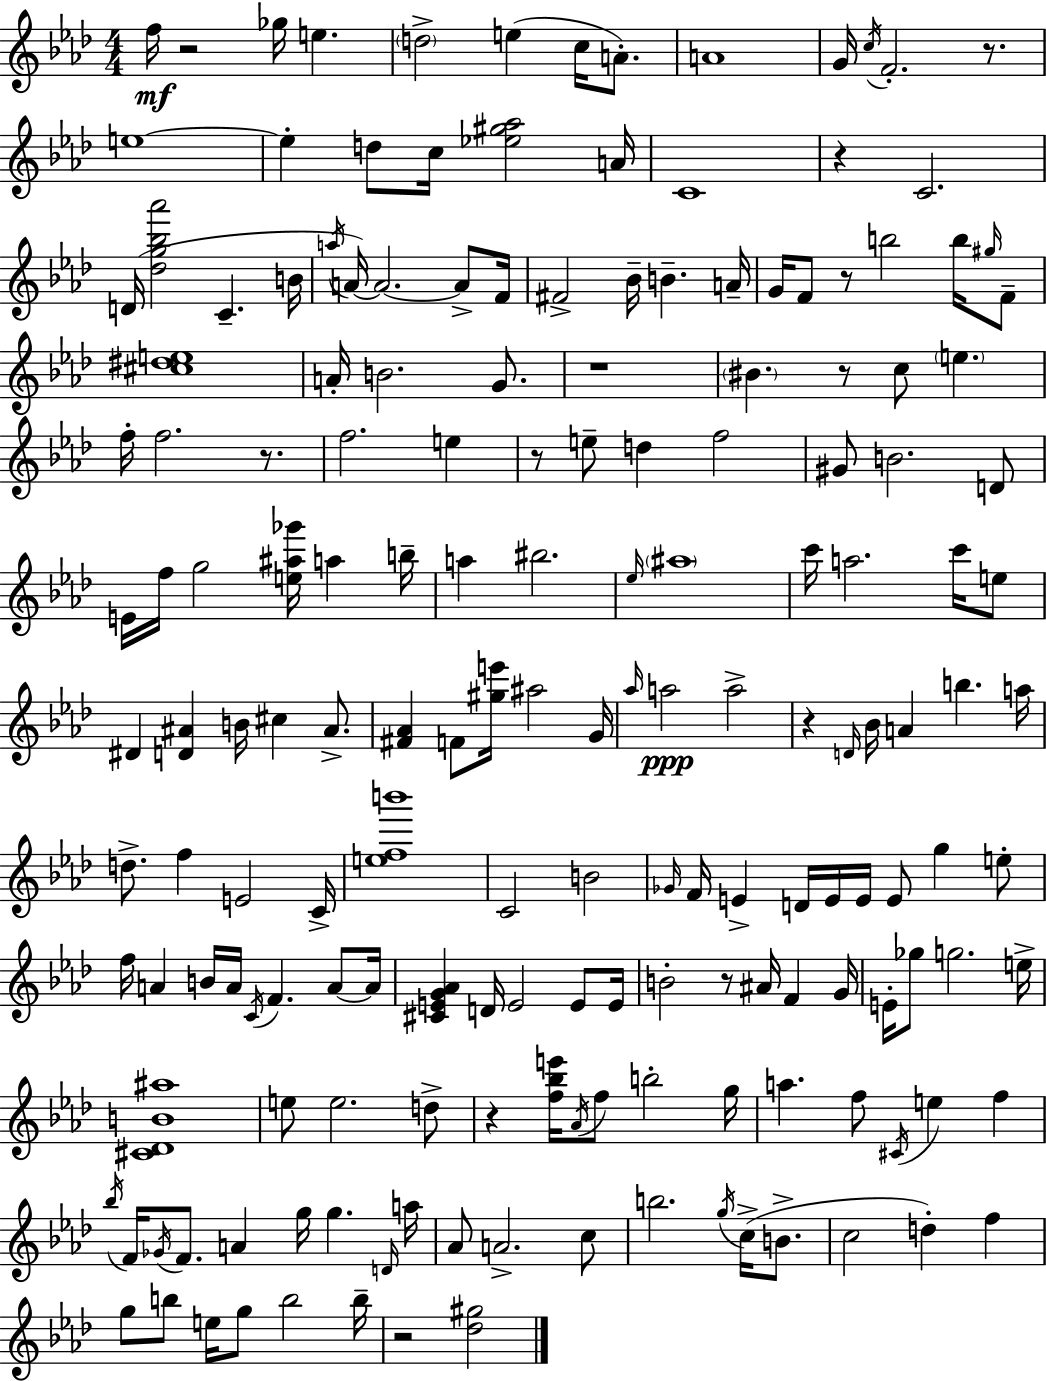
{
  \clef treble
  \numericTimeSignature
  \time 4/4
  \key aes \major
  f''16\mf r2 ges''16 e''4. | \parenthesize d''2-> e''4( c''16 a'8.-.) | a'1 | g'16 \acciaccatura { c''16 } f'2.-. r8. | \break e''1~ | e''4-. d''8 c''16 <ees'' gis'' aes''>2 a'16 | c'1 | r4 c'2. | \break d'16( <des'' g'' bes'' aes'''>2 c'4.-- b'16 | \acciaccatura { a''16 }) a'16~ a'2.~ a'8-> f'16 | fis'2-> bes'16-- b'4.-- a'16-- | g'16 f'8 r8 b''2 b''16 \grace { gis''16 } f'8-- | \break <cis'' dis'' e''>1 | a'16-. b'2. g'8. | r1 | \parenthesize bis'4. r8 c''8 \parenthesize e''4. | \break f''16-. f''2. r8. | f''2. e''4 | r8 e''8-- d''4 f''2 | gis'8 b'2. d'8 | \break e'16 f''16 g''2 <e'' ais'' ges'''>16 a''4 b''16-- | a''4 bis''2. | \grace { ees''16 } \parenthesize ais''1 | c'''16 a''2. c'''16 e''8 | \break dis'4 <d' ais'>4 b'16 cis''4 ais'8.-> | <fis' aes'>4 f'8 <gis'' e'''>16 ais''2 g'16 | \grace { aes''16 } a''2\ppp a''2-> | r4 \grace { d'16 } bes'16 a'4 b''4. a''16 | \break d''8.-> f''4 e'2 c'16-> | <e'' f'' b'''>1 | c'2 b'2 | \grace { ges'16 } f'16 e'4-> d'16 e'16 e'16 e'8 g''4 e''8-. | \break f''16 a'4 b'16 a'16 \acciaccatura { c'16 } f'4. a'8~ a'16 | <cis' e' g' aes'>4 d'16 e'2 e'8 e'16 | b'2-. r8 ais'16 f'4 g'16 | e'16-. ges''8 g''2. e''16-> | \break <cis' des' b' ais''>1 | e''8 e''2. d''8-> | r4 <f'' bes'' e'''>16 \acciaccatura { aes'16 } f''8 b''2-. g''16 | a''4. f''8 \acciaccatura { cis'16 } e''4 f''4 | \break \acciaccatura { bes''16 } f'16 \acciaccatura { ges'16 } f'8. a'4 g''16 g''4. \grace { d'16 } a''16 | aes'8 a'2.-> c''8 | b''2. \acciaccatura { g''16 }( c''16-> b'8.-> | c''2 d''4-.) f''4 | \break g''8 b''8 e''16 g''8 b''2 b''16-- | r2 <des'' gis''>2 | \bar "|."
}